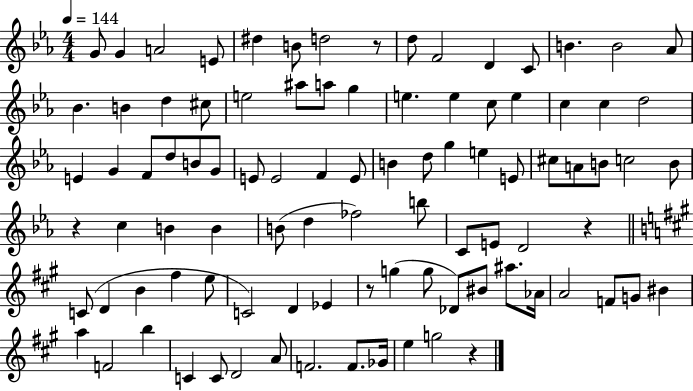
X:1
T:
M:4/4
L:1/8
Q:1/4=144
K:Eb
G G2 =A4 =E | ^d2 =B =d4 z | d F4 D2 C | =B3 =B4 A |
B3 =B2 d2 ^c | =e4 ^a =a g2 | =e3 =e2 c =e2 | c2 c2 d4 |
=E2 G2 F d =B G | =E =E4 F2 =E | =B2 d g2 =e2 =E | ^c =A =B =c4 =B |
z2 c2 =B2 =B2 | (=B d2 _f4) =b | C =E D4 z2 ||
K:A
(=C D2 B2 f2 e | =C4) D2 _E2 | z (=g2 =g _D) ^B ^a3/2 _A/2 | A4 =F =G ^B2 |
a2 =F4 b2 | =C2 =C D4 A | =F6 =F3/2 _G/2 | e2 =g4 z2 |]